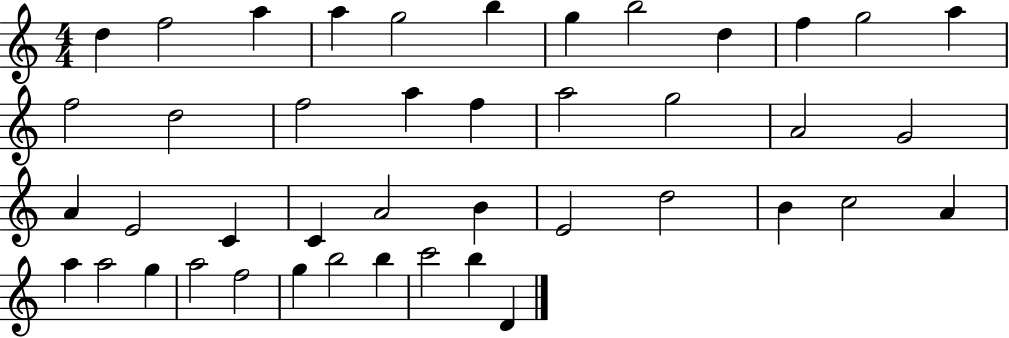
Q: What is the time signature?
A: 4/4